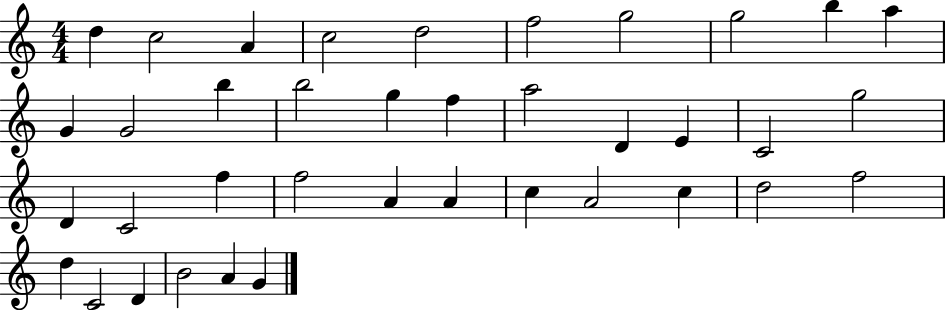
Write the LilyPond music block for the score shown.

{
  \clef treble
  \numericTimeSignature
  \time 4/4
  \key c \major
  d''4 c''2 a'4 | c''2 d''2 | f''2 g''2 | g''2 b''4 a''4 | \break g'4 g'2 b''4 | b''2 g''4 f''4 | a''2 d'4 e'4 | c'2 g''2 | \break d'4 c'2 f''4 | f''2 a'4 a'4 | c''4 a'2 c''4 | d''2 f''2 | \break d''4 c'2 d'4 | b'2 a'4 g'4 | \bar "|."
}